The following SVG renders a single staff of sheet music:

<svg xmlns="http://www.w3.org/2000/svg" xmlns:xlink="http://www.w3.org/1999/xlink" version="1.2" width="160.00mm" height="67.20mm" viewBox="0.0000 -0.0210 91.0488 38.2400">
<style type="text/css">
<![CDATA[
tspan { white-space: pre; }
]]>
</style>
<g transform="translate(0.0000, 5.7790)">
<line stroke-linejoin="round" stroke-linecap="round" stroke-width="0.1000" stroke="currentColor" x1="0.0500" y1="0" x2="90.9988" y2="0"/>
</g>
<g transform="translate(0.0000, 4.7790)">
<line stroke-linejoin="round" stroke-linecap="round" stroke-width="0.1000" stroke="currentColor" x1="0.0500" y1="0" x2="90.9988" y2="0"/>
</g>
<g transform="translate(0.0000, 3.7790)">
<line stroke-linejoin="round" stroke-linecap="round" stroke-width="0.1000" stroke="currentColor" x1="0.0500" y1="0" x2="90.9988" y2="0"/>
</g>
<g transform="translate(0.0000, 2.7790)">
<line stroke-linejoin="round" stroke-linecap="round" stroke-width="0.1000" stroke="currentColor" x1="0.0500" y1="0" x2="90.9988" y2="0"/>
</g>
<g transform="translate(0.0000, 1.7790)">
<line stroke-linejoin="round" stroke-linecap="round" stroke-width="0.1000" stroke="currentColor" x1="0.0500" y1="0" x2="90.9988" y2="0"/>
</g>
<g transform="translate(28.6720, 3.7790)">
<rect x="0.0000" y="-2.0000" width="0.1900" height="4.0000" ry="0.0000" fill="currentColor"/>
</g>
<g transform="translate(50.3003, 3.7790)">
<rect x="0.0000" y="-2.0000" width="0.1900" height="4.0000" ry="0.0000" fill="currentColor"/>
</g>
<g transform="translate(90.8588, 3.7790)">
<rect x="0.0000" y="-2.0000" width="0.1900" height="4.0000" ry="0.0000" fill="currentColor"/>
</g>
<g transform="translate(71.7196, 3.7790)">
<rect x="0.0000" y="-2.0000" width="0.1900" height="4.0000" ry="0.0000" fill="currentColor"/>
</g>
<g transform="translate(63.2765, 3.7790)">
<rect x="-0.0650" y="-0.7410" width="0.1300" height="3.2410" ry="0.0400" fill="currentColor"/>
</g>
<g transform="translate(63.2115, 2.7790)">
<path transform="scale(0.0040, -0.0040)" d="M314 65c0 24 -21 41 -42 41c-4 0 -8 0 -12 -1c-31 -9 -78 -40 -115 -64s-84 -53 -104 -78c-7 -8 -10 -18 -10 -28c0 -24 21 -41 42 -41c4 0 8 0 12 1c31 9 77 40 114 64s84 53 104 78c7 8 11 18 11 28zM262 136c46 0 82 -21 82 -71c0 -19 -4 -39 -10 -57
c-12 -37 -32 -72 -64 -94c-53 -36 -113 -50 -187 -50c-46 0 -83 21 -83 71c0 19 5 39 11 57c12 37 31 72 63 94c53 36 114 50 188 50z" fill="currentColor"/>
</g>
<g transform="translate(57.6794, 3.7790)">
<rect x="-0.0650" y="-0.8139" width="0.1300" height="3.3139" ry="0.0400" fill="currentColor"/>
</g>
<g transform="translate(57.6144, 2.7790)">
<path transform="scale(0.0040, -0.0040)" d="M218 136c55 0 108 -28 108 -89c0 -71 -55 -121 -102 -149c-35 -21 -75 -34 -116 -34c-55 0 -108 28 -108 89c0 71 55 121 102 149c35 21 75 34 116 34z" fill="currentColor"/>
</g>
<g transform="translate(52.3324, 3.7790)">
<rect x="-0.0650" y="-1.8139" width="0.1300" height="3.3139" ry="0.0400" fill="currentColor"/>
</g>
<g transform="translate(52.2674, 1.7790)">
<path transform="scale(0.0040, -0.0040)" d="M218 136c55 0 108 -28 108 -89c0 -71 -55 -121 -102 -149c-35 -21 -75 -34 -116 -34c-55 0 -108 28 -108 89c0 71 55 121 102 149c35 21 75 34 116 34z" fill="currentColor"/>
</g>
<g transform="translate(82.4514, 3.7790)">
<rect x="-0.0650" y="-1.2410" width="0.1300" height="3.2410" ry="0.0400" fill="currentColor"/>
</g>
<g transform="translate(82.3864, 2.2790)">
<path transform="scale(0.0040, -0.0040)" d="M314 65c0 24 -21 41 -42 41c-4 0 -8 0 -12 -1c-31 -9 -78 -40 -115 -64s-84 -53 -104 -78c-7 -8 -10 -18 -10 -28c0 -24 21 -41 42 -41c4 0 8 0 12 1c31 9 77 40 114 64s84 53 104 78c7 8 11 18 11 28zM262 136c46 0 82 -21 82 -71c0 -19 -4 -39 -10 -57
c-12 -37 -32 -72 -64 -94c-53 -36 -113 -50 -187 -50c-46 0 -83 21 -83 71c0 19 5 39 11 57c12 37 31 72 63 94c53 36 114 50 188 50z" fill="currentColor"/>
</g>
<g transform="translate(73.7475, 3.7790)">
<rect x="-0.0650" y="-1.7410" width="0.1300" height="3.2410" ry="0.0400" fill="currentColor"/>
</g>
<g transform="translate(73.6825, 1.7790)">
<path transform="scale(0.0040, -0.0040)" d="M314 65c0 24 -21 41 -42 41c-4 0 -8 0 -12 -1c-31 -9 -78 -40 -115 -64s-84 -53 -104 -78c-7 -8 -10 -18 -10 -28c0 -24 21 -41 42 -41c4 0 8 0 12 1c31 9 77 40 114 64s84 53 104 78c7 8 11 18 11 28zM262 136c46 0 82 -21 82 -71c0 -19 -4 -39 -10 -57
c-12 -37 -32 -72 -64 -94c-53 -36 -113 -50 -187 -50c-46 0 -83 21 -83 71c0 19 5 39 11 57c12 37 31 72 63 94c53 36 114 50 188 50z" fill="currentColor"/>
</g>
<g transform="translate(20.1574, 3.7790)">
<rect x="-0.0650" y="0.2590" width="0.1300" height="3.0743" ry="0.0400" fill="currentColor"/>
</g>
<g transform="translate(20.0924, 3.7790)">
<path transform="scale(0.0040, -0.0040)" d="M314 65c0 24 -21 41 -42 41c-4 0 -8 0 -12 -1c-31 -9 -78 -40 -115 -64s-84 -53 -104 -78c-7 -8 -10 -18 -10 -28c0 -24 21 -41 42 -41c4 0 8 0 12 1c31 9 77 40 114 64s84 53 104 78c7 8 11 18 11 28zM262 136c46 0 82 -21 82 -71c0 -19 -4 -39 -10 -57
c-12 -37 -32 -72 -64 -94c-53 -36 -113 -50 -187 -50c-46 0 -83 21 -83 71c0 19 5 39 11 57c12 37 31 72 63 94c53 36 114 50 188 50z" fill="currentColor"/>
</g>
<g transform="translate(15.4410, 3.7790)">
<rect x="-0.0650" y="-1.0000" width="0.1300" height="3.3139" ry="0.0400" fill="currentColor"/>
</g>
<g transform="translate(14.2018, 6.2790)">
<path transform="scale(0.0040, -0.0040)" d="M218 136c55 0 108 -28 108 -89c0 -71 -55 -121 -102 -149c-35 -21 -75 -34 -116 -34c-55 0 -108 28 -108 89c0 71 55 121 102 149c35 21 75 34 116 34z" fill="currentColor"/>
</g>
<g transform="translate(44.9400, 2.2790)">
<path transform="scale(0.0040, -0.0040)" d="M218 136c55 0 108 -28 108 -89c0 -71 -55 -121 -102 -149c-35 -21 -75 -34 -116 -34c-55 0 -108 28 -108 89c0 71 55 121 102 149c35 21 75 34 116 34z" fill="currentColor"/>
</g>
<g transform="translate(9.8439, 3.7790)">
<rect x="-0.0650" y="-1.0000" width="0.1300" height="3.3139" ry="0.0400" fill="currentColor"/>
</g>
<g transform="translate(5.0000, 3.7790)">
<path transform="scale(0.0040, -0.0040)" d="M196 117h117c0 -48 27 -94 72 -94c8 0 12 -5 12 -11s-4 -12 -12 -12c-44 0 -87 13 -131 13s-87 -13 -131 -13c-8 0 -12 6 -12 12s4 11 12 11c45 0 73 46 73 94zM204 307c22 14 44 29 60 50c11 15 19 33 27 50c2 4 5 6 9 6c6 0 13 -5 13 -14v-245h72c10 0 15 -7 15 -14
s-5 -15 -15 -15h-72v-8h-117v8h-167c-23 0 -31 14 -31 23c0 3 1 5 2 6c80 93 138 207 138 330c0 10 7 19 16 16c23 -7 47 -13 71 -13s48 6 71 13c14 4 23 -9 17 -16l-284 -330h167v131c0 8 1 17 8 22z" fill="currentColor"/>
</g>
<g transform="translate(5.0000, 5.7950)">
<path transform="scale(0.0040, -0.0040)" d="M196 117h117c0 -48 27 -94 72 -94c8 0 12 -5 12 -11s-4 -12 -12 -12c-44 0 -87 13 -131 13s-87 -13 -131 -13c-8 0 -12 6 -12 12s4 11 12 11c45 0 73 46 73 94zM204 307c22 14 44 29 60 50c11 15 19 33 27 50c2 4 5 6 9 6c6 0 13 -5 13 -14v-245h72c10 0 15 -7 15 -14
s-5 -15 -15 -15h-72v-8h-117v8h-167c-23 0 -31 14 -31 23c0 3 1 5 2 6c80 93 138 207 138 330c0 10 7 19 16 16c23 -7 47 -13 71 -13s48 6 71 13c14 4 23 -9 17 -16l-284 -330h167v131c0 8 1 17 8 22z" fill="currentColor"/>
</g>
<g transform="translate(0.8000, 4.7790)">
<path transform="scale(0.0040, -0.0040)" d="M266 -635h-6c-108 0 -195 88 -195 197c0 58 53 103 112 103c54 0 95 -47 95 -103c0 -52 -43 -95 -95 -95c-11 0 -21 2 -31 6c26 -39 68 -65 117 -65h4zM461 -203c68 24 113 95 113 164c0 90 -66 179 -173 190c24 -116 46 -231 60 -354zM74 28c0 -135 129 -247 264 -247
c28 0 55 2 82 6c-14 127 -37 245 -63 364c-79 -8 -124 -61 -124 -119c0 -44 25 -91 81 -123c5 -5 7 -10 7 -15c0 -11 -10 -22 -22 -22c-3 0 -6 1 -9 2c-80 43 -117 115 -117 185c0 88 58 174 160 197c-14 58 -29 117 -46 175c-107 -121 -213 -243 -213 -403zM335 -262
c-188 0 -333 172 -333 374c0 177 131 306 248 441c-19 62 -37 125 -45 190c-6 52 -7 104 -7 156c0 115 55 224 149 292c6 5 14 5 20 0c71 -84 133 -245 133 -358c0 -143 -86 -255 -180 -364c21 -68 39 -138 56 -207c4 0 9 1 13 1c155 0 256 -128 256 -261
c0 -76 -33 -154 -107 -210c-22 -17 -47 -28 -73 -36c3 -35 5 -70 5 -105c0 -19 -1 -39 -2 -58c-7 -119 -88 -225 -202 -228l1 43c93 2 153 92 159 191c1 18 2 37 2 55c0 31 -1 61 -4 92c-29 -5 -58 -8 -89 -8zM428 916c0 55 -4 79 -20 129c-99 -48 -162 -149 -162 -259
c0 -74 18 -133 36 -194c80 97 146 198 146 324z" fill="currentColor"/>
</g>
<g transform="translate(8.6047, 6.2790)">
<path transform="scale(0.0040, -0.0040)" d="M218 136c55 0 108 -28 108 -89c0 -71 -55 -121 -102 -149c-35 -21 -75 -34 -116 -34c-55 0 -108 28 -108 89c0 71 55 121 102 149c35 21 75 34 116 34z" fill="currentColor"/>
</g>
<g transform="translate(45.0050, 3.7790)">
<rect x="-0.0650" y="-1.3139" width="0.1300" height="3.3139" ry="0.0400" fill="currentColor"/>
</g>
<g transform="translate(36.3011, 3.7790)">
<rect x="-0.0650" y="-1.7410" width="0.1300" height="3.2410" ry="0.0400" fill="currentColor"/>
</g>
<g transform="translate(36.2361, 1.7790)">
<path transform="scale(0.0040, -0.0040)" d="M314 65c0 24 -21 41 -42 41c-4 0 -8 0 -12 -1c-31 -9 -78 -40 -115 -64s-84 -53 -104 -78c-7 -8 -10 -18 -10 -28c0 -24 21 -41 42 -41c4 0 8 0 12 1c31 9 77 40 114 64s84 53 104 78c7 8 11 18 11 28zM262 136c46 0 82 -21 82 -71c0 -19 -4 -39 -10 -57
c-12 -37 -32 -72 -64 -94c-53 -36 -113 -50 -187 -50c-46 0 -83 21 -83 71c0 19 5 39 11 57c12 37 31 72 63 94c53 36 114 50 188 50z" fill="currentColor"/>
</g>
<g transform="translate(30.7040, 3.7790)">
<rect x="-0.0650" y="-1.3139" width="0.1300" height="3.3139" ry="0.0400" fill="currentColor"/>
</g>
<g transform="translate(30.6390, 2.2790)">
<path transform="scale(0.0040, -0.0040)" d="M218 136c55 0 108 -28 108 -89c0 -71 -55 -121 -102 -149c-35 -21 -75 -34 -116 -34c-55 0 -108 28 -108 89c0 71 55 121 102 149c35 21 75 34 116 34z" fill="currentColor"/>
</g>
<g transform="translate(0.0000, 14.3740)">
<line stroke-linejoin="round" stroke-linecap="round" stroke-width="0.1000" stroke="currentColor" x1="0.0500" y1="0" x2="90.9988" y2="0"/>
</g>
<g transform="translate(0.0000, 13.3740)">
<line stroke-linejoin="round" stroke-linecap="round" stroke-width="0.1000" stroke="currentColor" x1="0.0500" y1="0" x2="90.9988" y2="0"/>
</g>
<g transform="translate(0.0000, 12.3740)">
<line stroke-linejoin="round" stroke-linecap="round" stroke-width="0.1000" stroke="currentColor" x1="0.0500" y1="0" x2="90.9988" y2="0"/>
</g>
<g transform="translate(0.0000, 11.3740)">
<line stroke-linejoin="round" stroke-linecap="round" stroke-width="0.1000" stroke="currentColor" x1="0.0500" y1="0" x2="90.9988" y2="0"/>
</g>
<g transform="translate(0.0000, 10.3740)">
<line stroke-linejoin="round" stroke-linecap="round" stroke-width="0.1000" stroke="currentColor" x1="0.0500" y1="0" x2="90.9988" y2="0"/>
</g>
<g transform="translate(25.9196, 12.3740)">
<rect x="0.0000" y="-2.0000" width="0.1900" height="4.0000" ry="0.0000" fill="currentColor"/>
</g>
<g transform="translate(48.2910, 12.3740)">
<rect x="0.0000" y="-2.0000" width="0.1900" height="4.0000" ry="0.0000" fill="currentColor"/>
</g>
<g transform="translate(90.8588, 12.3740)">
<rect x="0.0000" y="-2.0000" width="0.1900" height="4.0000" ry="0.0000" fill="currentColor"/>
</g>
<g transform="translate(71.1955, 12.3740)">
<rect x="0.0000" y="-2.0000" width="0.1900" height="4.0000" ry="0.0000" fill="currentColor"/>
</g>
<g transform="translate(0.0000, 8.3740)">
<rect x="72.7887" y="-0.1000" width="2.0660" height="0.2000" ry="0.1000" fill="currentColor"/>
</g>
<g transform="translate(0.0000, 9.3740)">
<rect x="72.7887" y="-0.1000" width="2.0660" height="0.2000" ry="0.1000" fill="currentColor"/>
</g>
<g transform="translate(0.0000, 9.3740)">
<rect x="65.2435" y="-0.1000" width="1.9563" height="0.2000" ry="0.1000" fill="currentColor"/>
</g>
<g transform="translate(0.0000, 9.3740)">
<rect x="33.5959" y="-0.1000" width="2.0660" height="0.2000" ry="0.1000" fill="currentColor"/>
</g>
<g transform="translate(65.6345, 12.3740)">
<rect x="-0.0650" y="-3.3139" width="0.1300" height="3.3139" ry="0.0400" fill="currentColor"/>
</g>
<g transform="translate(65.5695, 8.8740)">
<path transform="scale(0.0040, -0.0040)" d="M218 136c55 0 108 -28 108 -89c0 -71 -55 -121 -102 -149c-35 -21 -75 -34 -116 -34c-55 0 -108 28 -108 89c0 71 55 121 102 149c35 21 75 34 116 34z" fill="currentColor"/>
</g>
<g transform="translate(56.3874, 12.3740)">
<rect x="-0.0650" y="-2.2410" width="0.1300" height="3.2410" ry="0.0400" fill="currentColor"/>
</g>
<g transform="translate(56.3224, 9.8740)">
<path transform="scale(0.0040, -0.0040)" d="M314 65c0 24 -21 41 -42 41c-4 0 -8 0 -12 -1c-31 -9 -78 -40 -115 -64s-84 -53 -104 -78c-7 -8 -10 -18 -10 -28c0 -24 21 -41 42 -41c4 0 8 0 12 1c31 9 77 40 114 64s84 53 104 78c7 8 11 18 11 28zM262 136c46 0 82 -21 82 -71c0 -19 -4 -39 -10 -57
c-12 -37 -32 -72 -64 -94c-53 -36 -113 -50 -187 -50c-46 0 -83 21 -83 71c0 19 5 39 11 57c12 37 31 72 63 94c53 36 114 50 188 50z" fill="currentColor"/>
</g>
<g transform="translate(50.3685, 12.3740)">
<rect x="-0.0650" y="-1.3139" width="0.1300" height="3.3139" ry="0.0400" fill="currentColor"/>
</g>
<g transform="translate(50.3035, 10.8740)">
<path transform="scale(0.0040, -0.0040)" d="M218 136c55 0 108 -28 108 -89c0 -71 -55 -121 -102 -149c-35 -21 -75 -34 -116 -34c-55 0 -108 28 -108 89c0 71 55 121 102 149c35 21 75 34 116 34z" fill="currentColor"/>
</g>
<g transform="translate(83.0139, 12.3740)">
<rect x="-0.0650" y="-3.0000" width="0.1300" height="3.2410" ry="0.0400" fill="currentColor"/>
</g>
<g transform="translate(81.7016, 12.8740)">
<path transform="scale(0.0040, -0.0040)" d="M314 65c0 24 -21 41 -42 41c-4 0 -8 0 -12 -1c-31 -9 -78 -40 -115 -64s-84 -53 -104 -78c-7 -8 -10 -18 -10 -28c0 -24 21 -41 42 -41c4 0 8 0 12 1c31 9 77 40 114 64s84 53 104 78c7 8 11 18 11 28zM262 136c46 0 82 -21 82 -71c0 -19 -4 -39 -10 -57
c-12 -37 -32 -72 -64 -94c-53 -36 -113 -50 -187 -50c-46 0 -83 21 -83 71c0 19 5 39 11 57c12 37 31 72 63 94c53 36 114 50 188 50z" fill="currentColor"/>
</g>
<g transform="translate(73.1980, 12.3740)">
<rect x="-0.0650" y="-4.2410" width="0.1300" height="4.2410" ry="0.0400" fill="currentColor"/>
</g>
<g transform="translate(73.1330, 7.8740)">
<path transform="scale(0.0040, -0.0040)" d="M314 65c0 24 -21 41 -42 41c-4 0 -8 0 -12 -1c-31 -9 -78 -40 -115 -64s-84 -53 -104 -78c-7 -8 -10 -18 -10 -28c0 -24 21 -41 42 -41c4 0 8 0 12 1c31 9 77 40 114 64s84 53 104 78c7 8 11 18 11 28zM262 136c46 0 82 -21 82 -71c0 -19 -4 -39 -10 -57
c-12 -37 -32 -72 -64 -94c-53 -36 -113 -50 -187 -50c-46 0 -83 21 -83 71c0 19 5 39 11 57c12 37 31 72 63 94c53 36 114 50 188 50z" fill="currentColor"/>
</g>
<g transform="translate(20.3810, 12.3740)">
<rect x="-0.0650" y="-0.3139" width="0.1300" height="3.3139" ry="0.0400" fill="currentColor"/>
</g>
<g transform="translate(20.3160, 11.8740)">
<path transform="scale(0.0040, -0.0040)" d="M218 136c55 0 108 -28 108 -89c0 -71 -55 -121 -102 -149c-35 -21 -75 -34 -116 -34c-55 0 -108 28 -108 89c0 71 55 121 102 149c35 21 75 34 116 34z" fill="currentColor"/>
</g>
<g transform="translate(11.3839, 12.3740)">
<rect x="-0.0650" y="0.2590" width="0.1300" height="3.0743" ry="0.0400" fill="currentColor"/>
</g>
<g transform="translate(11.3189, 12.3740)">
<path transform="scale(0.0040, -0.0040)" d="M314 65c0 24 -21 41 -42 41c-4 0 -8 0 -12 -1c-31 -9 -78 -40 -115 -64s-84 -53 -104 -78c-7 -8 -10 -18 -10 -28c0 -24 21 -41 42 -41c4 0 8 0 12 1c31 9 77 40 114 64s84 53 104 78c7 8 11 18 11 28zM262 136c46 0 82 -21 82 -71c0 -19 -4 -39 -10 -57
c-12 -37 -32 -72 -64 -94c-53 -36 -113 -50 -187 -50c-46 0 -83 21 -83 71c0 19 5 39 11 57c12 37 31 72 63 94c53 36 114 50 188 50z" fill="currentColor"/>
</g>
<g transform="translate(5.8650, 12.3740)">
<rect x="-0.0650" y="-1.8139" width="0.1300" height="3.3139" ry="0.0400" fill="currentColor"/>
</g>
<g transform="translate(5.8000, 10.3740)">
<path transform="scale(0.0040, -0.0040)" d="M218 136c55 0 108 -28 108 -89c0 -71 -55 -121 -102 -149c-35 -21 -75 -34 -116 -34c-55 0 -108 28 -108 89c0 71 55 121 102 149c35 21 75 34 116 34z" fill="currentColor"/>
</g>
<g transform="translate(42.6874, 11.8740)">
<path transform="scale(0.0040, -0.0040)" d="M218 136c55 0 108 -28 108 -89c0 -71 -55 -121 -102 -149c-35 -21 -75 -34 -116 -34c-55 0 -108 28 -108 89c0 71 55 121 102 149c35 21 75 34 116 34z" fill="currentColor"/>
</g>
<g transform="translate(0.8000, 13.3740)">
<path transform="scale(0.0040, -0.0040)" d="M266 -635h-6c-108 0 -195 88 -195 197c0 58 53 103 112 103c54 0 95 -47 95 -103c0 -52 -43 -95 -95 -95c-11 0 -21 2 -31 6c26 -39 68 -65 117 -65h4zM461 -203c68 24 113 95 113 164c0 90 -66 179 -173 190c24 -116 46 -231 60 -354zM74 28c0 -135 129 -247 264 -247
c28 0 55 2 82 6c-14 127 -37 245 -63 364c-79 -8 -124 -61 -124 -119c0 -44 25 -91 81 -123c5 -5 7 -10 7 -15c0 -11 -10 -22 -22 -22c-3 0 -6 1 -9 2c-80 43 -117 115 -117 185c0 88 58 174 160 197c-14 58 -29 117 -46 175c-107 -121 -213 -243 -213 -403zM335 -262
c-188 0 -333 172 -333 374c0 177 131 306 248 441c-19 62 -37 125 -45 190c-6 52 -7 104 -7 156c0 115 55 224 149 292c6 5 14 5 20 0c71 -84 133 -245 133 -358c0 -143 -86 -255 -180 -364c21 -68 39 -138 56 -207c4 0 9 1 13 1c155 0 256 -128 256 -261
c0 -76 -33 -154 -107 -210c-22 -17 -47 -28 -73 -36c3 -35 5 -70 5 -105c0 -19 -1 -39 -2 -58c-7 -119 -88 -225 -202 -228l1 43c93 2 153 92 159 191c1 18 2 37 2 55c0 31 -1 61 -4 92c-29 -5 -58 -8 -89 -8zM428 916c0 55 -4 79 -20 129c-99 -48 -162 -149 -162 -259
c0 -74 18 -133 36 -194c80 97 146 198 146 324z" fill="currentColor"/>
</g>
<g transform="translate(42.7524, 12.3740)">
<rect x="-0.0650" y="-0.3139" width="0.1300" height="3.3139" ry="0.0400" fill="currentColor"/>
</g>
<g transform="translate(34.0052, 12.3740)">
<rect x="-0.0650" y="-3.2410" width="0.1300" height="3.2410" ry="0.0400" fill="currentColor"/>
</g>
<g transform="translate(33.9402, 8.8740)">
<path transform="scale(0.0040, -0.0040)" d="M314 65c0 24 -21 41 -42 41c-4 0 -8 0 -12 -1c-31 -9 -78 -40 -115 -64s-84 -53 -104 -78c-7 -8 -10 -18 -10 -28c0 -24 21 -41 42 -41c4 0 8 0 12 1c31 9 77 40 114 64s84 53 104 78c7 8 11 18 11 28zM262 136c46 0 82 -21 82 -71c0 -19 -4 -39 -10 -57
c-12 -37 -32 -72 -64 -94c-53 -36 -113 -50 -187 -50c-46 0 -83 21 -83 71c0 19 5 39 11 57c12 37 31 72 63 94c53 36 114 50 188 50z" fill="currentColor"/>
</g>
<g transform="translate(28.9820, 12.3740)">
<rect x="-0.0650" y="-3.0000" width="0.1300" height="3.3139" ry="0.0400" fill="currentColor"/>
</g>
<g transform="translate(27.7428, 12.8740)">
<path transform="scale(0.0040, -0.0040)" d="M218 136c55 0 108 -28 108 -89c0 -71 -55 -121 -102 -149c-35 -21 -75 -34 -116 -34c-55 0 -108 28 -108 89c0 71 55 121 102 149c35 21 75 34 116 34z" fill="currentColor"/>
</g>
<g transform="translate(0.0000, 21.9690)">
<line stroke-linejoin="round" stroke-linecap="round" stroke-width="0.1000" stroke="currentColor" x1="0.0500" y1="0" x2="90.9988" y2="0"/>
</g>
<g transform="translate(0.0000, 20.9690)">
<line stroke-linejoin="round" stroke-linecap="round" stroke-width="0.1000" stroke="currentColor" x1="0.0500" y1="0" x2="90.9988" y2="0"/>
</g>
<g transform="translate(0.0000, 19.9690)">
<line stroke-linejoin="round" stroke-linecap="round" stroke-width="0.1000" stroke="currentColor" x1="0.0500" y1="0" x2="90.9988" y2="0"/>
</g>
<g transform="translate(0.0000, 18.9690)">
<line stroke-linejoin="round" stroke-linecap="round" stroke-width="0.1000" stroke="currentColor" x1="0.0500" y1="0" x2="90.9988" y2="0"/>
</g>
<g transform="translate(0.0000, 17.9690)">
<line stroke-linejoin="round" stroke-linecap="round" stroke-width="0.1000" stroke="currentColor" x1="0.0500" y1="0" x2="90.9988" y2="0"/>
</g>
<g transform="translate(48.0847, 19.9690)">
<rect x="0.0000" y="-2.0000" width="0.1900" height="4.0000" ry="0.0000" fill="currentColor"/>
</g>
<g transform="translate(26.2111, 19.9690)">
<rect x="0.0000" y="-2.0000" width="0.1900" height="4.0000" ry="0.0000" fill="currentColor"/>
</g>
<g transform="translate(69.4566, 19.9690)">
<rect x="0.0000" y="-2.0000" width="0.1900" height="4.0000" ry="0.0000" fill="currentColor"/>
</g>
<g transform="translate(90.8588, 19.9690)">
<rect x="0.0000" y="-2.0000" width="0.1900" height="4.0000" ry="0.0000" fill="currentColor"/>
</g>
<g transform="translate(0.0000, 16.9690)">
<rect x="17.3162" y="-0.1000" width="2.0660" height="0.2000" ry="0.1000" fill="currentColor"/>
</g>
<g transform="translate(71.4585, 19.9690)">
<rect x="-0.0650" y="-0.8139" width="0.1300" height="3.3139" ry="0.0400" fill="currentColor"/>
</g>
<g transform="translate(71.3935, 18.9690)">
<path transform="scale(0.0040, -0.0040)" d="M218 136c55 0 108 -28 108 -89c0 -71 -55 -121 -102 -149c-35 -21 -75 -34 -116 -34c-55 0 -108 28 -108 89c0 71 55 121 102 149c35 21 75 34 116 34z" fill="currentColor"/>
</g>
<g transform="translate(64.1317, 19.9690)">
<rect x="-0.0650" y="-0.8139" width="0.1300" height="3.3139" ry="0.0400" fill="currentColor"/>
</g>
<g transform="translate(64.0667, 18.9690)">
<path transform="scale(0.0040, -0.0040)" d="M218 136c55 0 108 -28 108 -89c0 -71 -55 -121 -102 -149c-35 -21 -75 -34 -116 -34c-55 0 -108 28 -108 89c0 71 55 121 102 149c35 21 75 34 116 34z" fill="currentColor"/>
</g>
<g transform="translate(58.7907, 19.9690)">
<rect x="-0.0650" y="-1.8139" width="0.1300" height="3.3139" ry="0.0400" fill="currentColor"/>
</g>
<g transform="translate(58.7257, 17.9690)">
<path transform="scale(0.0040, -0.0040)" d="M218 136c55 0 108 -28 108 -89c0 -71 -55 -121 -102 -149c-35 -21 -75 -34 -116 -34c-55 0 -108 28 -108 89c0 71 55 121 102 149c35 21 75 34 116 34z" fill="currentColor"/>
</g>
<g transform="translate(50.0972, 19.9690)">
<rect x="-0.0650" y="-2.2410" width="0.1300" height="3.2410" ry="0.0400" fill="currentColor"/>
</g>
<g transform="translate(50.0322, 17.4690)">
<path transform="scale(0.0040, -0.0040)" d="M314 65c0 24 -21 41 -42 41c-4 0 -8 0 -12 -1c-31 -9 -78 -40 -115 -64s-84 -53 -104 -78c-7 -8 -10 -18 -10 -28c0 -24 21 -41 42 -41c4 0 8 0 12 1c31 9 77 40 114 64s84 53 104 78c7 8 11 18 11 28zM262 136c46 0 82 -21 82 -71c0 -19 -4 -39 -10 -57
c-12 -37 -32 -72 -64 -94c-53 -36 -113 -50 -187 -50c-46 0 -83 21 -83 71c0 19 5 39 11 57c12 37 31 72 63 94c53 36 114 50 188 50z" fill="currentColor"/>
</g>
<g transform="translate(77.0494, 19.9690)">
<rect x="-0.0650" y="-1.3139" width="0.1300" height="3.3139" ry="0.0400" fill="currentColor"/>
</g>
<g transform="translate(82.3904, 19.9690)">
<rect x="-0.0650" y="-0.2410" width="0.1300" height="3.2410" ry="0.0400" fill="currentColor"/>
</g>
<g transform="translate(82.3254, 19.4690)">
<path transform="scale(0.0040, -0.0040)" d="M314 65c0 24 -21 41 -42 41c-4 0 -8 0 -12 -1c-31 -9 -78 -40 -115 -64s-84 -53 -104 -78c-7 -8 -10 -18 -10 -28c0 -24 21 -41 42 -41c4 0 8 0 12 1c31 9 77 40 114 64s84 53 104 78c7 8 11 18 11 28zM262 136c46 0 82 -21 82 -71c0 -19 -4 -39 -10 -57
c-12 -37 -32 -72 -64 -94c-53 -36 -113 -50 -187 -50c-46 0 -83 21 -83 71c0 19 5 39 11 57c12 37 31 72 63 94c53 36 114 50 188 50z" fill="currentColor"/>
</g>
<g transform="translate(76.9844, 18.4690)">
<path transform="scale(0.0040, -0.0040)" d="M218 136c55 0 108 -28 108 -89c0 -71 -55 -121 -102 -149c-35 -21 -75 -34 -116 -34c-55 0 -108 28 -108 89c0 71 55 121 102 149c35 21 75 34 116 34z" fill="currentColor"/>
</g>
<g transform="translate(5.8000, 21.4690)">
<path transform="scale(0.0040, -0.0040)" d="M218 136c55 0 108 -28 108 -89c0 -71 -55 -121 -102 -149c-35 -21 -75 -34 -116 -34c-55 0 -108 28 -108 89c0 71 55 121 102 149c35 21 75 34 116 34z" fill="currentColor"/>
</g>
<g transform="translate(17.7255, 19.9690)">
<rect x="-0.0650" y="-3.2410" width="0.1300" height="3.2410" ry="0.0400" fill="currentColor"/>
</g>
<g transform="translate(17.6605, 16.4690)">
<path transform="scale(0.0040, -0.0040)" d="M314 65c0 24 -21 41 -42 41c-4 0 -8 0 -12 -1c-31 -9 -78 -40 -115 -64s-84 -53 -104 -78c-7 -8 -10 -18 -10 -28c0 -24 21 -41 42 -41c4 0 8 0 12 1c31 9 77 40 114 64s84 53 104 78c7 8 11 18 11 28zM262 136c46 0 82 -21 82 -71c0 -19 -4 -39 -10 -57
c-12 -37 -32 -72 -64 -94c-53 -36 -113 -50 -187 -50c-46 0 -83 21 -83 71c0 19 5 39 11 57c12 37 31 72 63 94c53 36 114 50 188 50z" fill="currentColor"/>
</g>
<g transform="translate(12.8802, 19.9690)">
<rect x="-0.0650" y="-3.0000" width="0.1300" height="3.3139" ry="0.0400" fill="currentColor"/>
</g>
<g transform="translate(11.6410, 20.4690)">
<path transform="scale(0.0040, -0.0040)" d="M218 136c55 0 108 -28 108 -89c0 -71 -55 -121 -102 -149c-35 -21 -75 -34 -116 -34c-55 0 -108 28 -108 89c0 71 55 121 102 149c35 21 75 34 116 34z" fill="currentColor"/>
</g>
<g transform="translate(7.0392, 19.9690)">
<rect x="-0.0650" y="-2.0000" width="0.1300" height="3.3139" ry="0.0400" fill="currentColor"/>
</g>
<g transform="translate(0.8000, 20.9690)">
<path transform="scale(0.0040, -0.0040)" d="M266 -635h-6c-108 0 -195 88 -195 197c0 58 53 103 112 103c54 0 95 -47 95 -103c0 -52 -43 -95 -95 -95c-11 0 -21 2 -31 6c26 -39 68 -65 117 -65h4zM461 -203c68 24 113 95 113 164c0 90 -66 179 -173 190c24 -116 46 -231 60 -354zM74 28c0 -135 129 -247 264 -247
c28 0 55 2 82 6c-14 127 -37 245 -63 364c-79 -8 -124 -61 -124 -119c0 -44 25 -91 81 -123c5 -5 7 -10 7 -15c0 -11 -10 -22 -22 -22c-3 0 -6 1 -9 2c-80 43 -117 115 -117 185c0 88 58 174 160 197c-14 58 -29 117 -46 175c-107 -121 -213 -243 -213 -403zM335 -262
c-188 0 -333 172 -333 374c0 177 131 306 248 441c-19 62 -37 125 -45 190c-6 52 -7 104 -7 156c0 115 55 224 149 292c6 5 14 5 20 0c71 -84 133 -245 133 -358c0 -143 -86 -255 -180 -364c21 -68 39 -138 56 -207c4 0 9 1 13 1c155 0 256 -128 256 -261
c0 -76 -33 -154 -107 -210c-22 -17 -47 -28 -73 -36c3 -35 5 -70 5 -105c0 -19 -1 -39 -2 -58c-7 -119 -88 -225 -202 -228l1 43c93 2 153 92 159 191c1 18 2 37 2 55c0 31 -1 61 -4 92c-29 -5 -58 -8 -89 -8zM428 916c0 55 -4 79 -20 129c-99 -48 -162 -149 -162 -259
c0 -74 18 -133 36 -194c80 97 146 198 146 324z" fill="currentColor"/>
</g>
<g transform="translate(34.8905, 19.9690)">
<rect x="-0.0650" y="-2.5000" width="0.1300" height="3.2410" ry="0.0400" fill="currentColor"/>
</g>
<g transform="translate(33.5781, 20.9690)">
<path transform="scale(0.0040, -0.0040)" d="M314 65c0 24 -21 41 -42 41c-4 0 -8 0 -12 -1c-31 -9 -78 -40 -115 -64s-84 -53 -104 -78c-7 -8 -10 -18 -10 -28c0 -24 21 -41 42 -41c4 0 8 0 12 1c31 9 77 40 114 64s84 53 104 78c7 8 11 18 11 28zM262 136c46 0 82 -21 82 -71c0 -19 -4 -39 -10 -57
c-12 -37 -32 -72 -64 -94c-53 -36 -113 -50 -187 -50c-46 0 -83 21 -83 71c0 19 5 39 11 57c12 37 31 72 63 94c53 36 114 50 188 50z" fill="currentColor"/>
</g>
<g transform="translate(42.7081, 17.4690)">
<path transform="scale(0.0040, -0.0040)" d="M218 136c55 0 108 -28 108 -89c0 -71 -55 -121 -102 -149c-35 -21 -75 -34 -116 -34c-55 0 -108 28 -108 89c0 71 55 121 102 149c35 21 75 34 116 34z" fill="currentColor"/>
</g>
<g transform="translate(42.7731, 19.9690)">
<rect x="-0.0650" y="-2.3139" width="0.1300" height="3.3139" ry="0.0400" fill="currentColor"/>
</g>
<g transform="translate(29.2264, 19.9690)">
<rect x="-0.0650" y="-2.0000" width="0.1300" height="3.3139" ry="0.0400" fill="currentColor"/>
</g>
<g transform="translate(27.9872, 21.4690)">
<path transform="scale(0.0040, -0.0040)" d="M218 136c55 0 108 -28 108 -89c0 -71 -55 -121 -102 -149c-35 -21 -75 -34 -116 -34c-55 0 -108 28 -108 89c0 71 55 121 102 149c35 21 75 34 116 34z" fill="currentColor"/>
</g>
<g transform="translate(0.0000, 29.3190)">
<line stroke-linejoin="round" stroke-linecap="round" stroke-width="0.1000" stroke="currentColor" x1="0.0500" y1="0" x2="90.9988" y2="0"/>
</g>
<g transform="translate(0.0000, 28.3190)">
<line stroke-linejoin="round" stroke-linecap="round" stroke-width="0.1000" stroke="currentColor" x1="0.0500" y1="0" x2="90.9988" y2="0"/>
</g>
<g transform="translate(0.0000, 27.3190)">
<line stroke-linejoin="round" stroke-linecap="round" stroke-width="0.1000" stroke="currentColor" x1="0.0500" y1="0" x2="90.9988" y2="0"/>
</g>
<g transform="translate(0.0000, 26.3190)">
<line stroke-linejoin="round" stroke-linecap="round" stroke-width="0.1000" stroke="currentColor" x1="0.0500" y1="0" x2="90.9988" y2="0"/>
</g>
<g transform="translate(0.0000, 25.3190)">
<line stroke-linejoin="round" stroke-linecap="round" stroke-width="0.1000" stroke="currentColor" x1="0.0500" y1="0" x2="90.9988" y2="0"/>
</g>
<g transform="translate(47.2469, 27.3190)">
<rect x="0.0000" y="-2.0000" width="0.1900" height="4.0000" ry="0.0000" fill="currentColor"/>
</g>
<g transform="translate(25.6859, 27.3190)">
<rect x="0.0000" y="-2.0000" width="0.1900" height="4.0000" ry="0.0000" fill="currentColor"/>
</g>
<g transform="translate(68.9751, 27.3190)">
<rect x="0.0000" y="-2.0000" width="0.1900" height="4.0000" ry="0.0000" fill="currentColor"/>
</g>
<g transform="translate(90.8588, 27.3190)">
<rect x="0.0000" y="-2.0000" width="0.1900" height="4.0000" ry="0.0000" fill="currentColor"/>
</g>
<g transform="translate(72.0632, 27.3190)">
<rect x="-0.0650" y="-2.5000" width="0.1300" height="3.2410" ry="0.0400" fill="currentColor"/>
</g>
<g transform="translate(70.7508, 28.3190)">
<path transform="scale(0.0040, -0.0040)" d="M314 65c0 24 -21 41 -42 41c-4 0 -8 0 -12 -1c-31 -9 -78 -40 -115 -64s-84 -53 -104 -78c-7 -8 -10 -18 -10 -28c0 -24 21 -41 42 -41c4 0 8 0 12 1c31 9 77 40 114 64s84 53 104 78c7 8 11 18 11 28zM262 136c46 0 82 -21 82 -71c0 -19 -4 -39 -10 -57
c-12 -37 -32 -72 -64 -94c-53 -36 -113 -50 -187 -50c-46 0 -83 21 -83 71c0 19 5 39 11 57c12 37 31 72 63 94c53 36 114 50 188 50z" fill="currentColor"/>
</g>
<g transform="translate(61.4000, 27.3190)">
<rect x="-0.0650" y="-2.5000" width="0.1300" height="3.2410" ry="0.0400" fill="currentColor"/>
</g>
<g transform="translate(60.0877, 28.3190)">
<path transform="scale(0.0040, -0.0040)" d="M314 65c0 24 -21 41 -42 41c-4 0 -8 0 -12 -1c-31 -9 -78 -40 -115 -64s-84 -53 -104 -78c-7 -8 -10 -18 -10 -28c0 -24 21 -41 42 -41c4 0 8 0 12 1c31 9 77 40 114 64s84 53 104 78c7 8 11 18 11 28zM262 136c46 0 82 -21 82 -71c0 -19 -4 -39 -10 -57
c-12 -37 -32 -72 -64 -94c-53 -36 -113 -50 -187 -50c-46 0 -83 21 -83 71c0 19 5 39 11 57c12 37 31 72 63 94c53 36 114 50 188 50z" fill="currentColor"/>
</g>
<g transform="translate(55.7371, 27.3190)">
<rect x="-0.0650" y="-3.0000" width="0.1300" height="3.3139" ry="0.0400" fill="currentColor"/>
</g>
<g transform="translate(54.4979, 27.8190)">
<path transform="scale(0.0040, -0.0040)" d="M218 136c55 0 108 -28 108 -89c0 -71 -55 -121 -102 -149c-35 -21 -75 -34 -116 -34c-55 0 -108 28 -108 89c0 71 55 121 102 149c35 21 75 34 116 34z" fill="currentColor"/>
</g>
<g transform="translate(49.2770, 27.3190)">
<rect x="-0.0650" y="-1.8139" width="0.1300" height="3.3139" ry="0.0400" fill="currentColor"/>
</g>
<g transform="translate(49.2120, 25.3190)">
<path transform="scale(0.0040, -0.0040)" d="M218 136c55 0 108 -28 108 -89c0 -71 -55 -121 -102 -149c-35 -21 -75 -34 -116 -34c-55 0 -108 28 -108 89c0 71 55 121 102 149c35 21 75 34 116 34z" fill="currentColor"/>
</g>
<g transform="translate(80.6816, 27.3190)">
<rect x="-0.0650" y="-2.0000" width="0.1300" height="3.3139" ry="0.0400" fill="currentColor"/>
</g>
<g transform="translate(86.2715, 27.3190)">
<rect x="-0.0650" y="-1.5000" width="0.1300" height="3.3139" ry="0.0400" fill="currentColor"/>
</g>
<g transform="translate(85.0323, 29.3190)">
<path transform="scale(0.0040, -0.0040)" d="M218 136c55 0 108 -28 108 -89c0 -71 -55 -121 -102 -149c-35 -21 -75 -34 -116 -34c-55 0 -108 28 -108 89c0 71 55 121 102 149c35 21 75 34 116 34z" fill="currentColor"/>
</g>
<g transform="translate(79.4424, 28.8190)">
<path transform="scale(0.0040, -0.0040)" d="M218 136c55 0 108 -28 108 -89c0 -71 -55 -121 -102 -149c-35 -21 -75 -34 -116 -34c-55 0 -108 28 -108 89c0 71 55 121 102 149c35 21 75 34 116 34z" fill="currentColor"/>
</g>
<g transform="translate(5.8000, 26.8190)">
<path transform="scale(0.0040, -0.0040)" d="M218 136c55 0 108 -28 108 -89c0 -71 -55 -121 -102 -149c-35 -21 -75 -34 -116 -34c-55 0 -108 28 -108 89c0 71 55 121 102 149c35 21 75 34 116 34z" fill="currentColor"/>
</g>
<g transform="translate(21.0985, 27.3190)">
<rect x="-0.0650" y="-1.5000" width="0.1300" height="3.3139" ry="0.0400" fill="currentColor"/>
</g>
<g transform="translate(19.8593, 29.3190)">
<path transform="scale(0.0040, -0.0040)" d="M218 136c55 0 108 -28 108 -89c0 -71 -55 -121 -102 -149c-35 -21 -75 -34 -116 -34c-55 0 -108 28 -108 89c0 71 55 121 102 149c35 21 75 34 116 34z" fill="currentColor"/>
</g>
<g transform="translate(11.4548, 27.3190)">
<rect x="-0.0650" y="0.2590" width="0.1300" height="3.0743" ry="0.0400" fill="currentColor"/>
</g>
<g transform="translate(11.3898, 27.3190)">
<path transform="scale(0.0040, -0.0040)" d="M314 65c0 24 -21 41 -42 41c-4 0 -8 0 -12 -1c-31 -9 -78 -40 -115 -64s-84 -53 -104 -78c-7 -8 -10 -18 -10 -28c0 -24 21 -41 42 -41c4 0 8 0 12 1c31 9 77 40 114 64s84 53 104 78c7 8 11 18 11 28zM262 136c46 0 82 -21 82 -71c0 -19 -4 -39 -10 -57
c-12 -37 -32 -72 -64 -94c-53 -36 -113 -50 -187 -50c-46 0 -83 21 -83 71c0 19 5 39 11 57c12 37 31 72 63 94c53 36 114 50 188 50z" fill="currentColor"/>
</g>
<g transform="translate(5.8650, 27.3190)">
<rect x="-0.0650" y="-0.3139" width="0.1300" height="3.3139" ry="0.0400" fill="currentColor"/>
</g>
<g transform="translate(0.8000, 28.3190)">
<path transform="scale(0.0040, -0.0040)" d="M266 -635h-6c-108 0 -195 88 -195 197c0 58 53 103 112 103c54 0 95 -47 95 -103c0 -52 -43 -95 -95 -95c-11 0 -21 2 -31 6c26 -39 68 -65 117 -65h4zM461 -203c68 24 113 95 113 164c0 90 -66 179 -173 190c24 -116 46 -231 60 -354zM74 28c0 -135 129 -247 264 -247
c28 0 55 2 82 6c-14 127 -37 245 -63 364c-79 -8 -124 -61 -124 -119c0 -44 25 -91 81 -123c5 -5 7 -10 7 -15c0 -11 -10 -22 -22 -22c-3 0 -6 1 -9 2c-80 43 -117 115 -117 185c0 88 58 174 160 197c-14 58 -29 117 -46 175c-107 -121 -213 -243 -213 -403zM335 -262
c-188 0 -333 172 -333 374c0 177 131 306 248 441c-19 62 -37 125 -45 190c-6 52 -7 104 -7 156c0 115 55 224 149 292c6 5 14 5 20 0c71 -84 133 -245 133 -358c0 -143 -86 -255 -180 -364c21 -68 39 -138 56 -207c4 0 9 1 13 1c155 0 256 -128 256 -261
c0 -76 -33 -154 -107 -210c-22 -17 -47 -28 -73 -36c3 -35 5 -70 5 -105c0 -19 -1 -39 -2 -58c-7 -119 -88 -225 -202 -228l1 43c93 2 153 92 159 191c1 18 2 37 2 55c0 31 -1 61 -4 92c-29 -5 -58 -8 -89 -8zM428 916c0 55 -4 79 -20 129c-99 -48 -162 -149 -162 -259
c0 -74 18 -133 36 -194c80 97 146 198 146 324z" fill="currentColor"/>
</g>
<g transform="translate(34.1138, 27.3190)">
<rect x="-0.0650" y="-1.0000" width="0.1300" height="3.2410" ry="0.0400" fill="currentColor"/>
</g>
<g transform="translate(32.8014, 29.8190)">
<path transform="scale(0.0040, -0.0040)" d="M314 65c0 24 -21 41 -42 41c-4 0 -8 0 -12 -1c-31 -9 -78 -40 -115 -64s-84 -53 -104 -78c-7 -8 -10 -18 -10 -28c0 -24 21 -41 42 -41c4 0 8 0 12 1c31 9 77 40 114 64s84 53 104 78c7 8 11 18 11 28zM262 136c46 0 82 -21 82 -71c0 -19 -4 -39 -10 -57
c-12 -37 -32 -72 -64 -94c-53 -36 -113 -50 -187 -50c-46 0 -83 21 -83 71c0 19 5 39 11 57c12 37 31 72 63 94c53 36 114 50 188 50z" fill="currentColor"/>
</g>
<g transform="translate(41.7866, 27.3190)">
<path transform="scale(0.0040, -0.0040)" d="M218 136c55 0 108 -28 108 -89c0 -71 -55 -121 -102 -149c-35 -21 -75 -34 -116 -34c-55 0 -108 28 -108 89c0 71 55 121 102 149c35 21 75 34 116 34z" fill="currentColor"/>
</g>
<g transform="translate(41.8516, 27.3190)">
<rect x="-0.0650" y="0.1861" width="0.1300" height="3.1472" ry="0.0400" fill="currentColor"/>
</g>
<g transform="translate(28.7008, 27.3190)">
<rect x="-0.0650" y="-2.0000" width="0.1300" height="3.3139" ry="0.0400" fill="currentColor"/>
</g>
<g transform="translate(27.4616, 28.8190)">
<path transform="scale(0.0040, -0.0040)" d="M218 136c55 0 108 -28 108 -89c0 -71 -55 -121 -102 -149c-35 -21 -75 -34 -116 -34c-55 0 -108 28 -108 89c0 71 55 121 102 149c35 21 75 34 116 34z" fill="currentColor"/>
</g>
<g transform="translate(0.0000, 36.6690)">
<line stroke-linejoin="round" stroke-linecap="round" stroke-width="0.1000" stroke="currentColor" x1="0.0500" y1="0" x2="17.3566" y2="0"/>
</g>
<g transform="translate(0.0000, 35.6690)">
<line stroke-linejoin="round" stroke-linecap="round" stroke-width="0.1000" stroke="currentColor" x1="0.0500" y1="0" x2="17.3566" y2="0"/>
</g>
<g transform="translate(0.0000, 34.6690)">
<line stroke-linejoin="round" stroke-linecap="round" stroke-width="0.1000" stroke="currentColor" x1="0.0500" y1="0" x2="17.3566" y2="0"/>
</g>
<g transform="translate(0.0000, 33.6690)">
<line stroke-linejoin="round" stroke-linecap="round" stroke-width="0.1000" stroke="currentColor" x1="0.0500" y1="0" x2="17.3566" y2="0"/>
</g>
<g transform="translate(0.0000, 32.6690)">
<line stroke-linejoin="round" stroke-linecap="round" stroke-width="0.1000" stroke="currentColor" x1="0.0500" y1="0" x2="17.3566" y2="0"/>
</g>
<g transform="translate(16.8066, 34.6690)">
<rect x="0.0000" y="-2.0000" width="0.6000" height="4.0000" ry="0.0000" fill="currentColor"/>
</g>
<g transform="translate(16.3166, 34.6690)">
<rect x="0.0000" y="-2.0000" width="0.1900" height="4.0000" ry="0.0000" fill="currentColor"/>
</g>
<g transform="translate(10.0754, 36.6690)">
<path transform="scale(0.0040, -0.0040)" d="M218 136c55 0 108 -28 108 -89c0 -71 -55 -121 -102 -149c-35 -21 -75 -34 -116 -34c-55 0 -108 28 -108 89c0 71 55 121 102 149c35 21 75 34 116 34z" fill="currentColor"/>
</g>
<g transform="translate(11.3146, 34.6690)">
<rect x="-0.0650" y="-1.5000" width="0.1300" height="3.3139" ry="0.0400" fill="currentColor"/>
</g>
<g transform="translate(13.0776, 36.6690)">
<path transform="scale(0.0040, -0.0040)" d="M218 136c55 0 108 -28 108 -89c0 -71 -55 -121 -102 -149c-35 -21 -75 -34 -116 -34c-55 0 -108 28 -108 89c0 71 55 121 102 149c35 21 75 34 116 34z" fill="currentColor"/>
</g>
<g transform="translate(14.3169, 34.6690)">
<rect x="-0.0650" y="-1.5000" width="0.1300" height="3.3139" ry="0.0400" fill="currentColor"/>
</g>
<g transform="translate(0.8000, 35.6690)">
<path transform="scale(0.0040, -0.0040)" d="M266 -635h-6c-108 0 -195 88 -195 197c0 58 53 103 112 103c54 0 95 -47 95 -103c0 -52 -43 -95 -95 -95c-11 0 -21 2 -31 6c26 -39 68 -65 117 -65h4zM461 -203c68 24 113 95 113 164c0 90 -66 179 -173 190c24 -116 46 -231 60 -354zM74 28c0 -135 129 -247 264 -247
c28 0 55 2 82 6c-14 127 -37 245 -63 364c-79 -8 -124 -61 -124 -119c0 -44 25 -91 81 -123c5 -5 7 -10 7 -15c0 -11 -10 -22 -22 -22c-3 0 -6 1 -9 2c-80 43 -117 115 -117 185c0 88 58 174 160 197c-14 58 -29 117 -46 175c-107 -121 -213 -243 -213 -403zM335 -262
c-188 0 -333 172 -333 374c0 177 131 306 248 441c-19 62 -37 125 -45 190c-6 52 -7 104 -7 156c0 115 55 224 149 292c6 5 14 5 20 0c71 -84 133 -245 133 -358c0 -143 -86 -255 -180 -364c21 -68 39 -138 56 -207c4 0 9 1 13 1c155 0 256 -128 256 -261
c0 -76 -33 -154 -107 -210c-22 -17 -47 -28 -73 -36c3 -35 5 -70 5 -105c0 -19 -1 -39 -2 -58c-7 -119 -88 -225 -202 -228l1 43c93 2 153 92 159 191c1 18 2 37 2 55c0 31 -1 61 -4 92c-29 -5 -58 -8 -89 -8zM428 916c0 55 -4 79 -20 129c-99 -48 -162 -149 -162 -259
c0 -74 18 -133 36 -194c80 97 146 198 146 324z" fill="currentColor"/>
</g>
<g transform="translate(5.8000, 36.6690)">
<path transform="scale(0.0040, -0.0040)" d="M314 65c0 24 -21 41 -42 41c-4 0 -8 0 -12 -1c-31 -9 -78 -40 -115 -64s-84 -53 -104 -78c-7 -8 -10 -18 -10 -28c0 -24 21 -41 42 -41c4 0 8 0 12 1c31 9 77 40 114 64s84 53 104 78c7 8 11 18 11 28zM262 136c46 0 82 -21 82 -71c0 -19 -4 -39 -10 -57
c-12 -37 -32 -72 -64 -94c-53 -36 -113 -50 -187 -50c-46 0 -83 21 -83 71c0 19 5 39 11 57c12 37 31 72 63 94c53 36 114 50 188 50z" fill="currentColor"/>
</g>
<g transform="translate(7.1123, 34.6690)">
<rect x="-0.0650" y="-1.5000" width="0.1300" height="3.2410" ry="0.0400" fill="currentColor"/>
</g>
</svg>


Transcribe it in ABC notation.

X:1
T:
M:4/4
L:1/8
K:C
D2 D2 B4 | e2 f4 e2 | f2 d2 d4 | f4 e4 |
f2 B4 c2 | A2 b4 c2 | e2 g4 b2 | d'4 A4 |
F2 A2 b4 | F2 G4 g2 | g4 f2 d2 | d2 e2 c4 |
c2 B4 E2 | F2 D4 B2 | f2 A2 G4 | G4 F2 E2 |
E4 E2 E2 |]